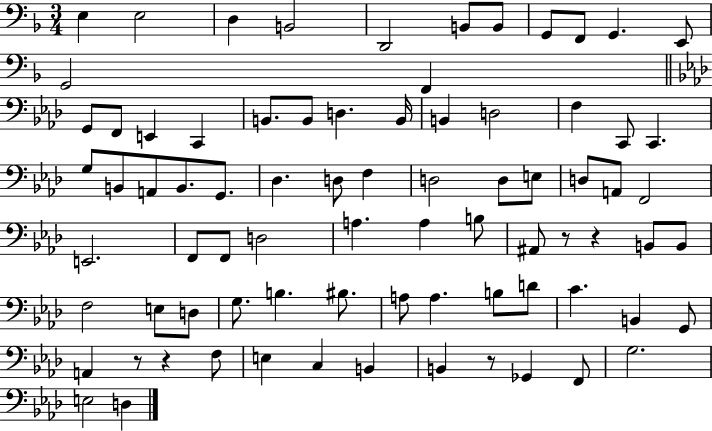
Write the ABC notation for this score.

X:1
T:
M:3/4
L:1/8
K:F clef=bass
E,2 E,4 | D,2 =B,,4 | D,,4 =B,, =B,, | G,, F,, G,,3 E,, |
G,,4 F,,2 ||
K:Fm clef=bass
G,, F,, =E,,2 C,,2 | =B,,3/2 =B,, =D,3 =B,,/2 | =B,,2 =D,4 | F,2 C,, C,,3 |
G, =B,, =A,, =B,,3/2 G,,3/2 | D,3 =D, F,2 | =D,4 =D, =E, | =D, =A,, F,,4 |
=E,,6 | F,, F,, =D,4 | =A,3 =A,2 =B, | ^A,, z z2 =B,, =B,, |
F,4 =E, =D, | G,3/2 =B,3 ^B,3/2 | =A, =A,3 =B, =D | C3 =B,,2 G,, |
=A,,2 z z2 F, | =E,2 C,2 =B,,2 | =B,,2 z _G,,2 F,, | G,6 |
=E,4 =D,2 |]